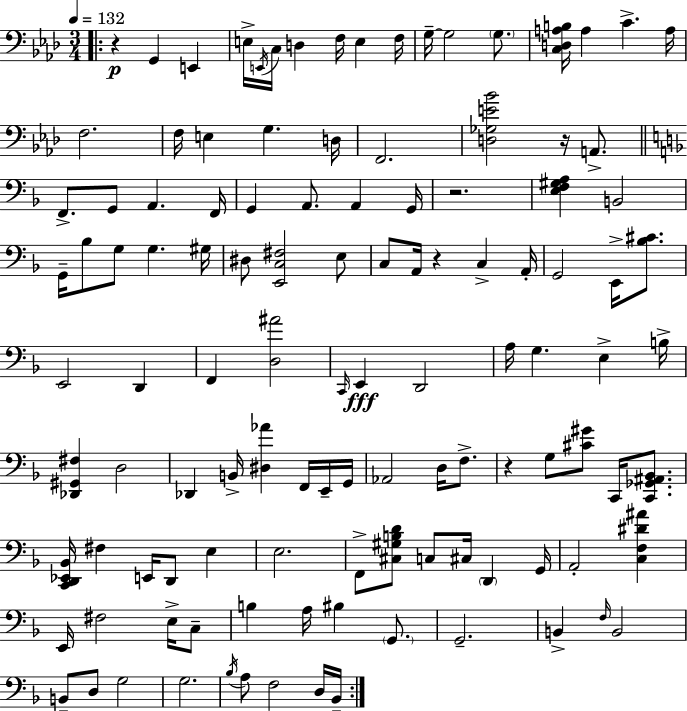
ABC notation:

X:1
T:
M:3/4
L:1/8
Q:1/4=132
K:Ab clef=bass
|: !p!z2 G,,2 =E,,2 | !accent!=E,/2 {/=E,,/2} C,/2 =D,2 F,/2 =E,2 F,/2 | !tenuto!G,/2- G,4 G,3/2 | [C,=D,=A,=B,]/2 =A,2 !accent!C3 =A,/2 |
F,6 | F,/2 =E,2 G,3 =D,/2 | F,,6 | [=D,_G,=EB]4 z/2 !accent!=A,,3/2 ||
K:F clef=bass
!accent!F,,3/2 G,, A,,3 F,,/2 | G,,2 A,,3/2 A,,2 G,,/2 | z6 | [E,F,^G,A,]2 =B,,4 |
!tenuto!G,,/2 B, G, G,3 ^G,/2 | ^D, [E,,C,^F,]4 E, | C, A,,/2 z2 !accent!C,2 .A,,/2 | G,,4 !accent!E,,/2 [B,^C]3/2 |
E,,4 D,,2 | F,,2 [D,^A]4 | {C,,/2} !fff!E,,2 D,,4 | A,/2 G,3 !accent!E,2 !accent!=B,/2 |
[_D,,^G,,^F,]2 =D,4 | _D,,2 !accent!=B,,/2 [^D,_A]2 F,,/2 !tenuto!E,,/2 G,,/2 | _A,,4 D,/2 !accent!F,3/2 | z2 G, [^C^G] =C,,/2 [=C,,_G,,^A,,B,,]3/2 |
[C,,D,,_E,,B,,]/2 ^F,2 =E,,/2 D,, =E,2 | E,6 | !accent!F,, [^C,^G,=B,D] =C, ^C,/2 D,,2 =G,,/2 | .A,,4 [C,F,^D^A]2 |
E,,/2 ^F,4 !accent!E,/2 !tenuto!C, | =B,2 A,/2 ^B,2 G,,3/2 | !tenuto!G,,6 | !accent!=B,,2 {F,/2} =B,,4 |
!tenuto!=B,, D, G,4 | G,6 | {/B,/2} A, F,4 D,/2 !tenuto!B,,/2 :|